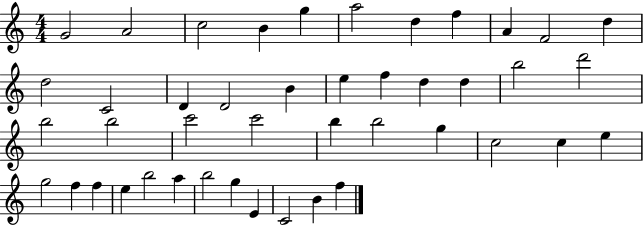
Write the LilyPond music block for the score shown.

{
  \clef treble
  \numericTimeSignature
  \time 4/4
  \key c \major
  g'2 a'2 | c''2 b'4 g''4 | a''2 d''4 f''4 | a'4 f'2 d''4 | \break d''2 c'2 | d'4 d'2 b'4 | e''4 f''4 d''4 d''4 | b''2 d'''2 | \break b''2 b''2 | c'''2 c'''2 | b''4 b''2 g''4 | c''2 c''4 e''4 | \break g''2 f''4 f''4 | e''4 b''2 a''4 | b''2 g''4 e'4 | c'2 b'4 f''4 | \break \bar "|."
}